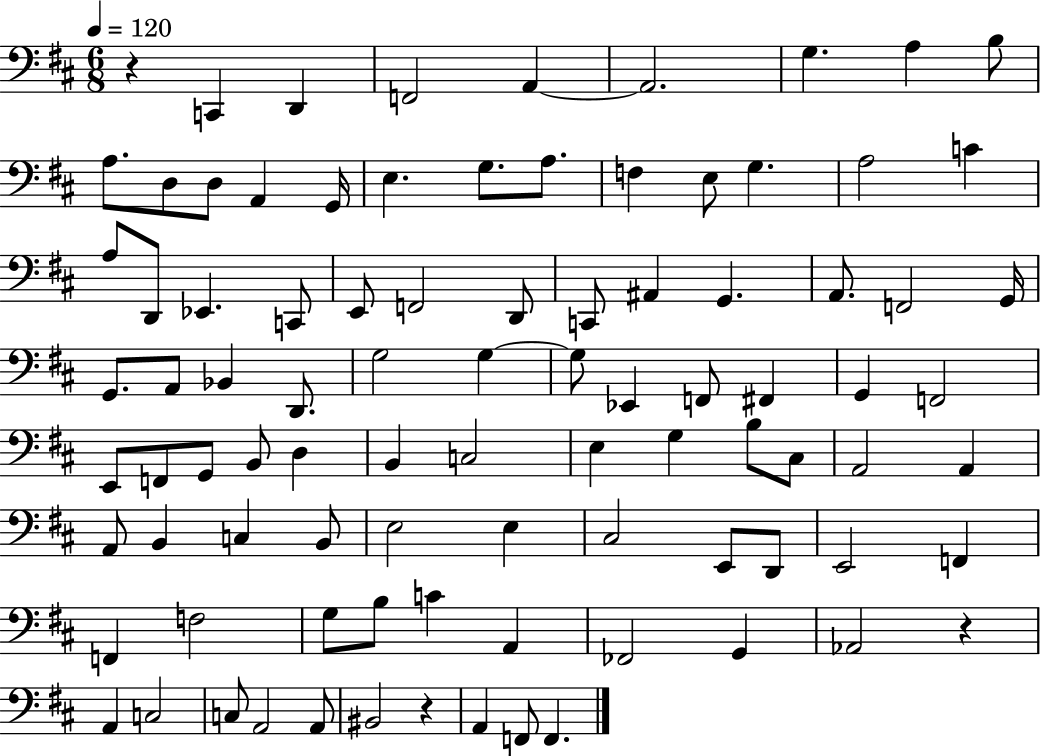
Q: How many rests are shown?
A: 3